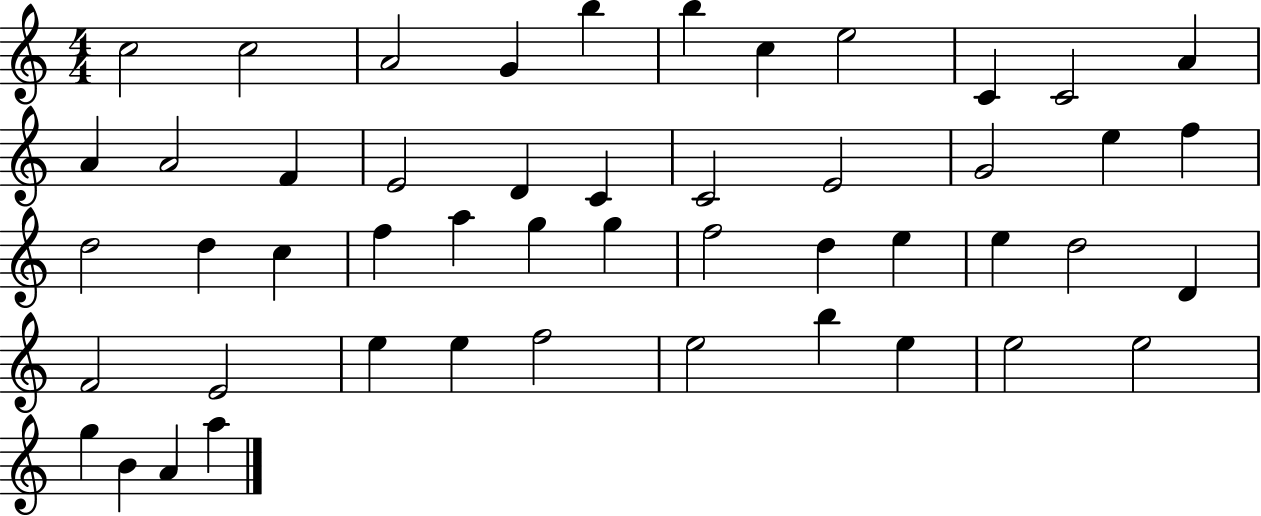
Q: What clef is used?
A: treble